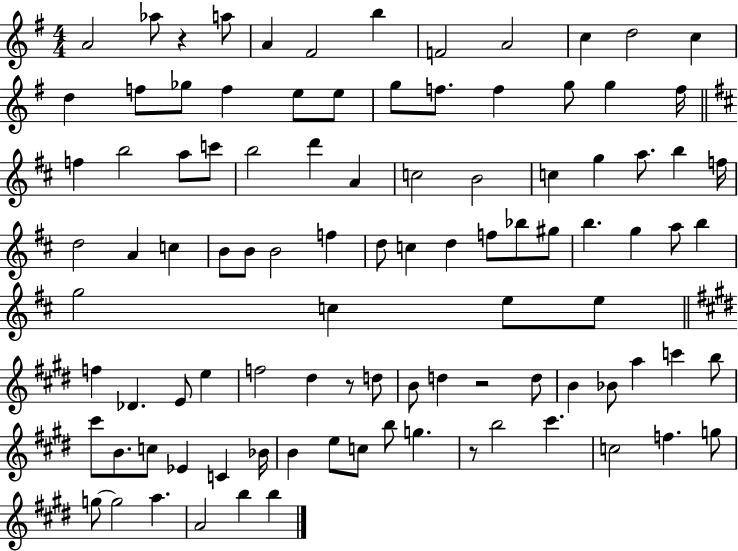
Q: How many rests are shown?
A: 4